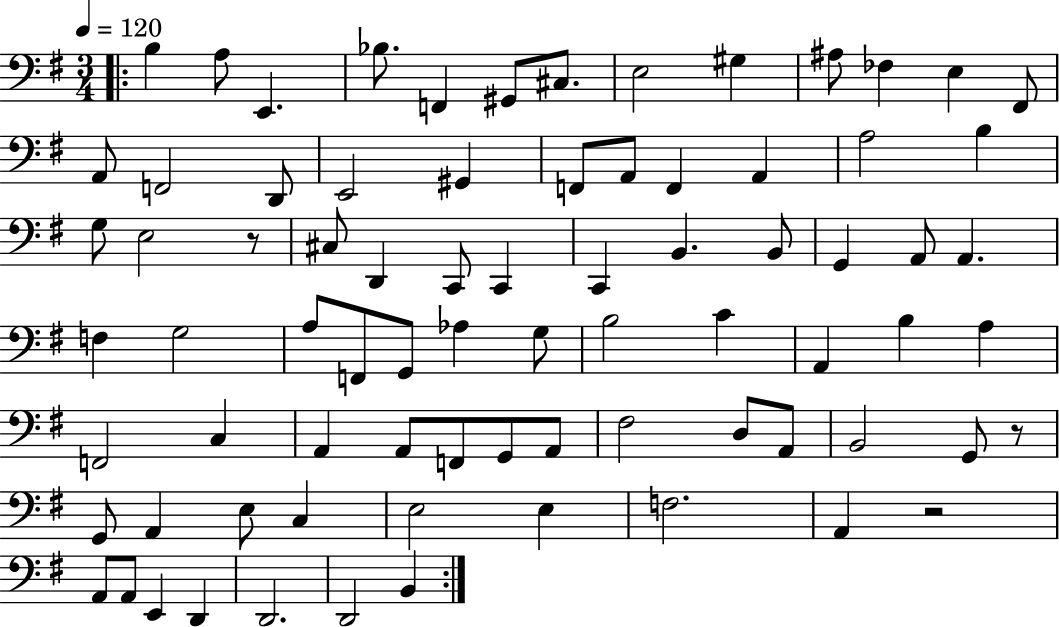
B3/q A3/e E2/q. Bb3/e. F2/q G#2/e C#3/e. E3/h G#3/q A#3/e Fb3/q E3/q F#2/e A2/e F2/h D2/e E2/h G#2/q F2/e A2/e F2/q A2/q A3/h B3/q G3/e E3/h R/e C#3/e D2/q C2/e C2/q C2/q B2/q. B2/e G2/q A2/e A2/q. F3/q G3/h A3/e F2/e G2/e Ab3/q G3/e B3/h C4/q A2/q B3/q A3/q F2/h C3/q A2/q A2/e F2/e G2/e A2/e F#3/h D3/e A2/e B2/h G2/e R/e G2/e A2/q E3/e C3/q E3/h E3/q F3/h. A2/q R/h A2/e A2/e E2/q D2/q D2/h. D2/h B2/q